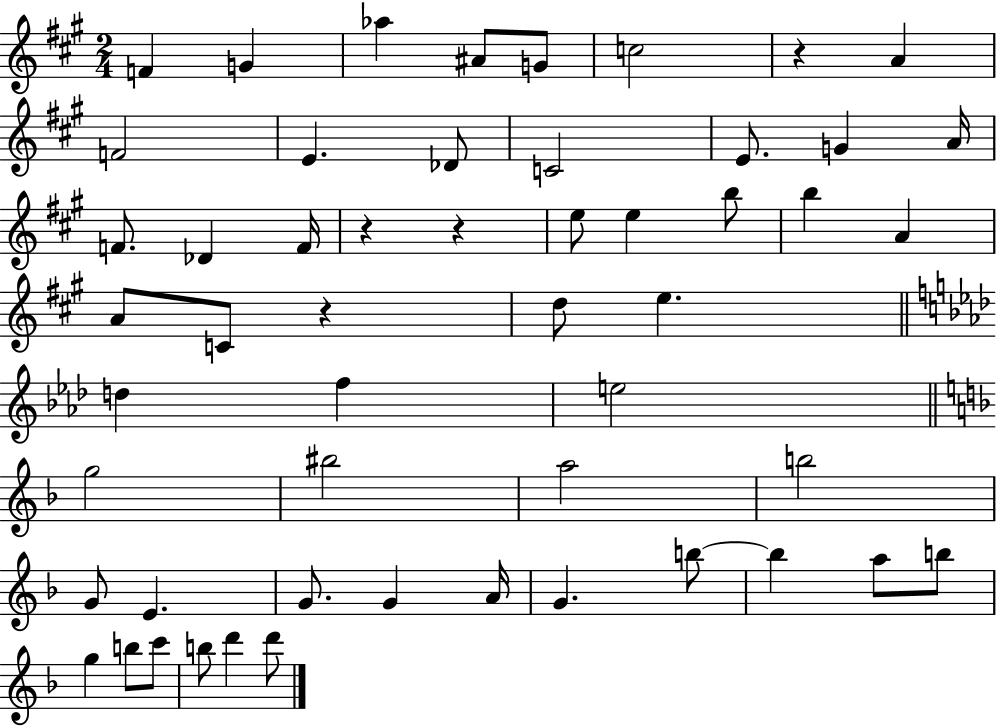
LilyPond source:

{
  \clef treble
  \numericTimeSignature
  \time 2/4
  \key a \major
  f'4 g'4 | aes''4 ais'8 g'8 | c''2 | r4 a'4 | \break f'2 | e'4. des'8 | c'2 | e'8. g'4 a'16 | \break f'8. des'4 f'16 | r4 r4 | e''8 e''4 b''8 | b''4 a'4 | \break a'8 c'8 r4 | d''8 e''4. | \bar "||" \break \key f \minor d''4 f''4 | e''2 | \bar "||" \break \key d \minor g''2 | bis''2 | a''2 | b''2 | \break g'8 e'4. | g'8. g'4 a'16 | g'4. b''8~ | b''4 a''8 b''8 | \break g''4 b''8 c'''8 | b''8 d'''4 d'''8 | \bar "|."
}